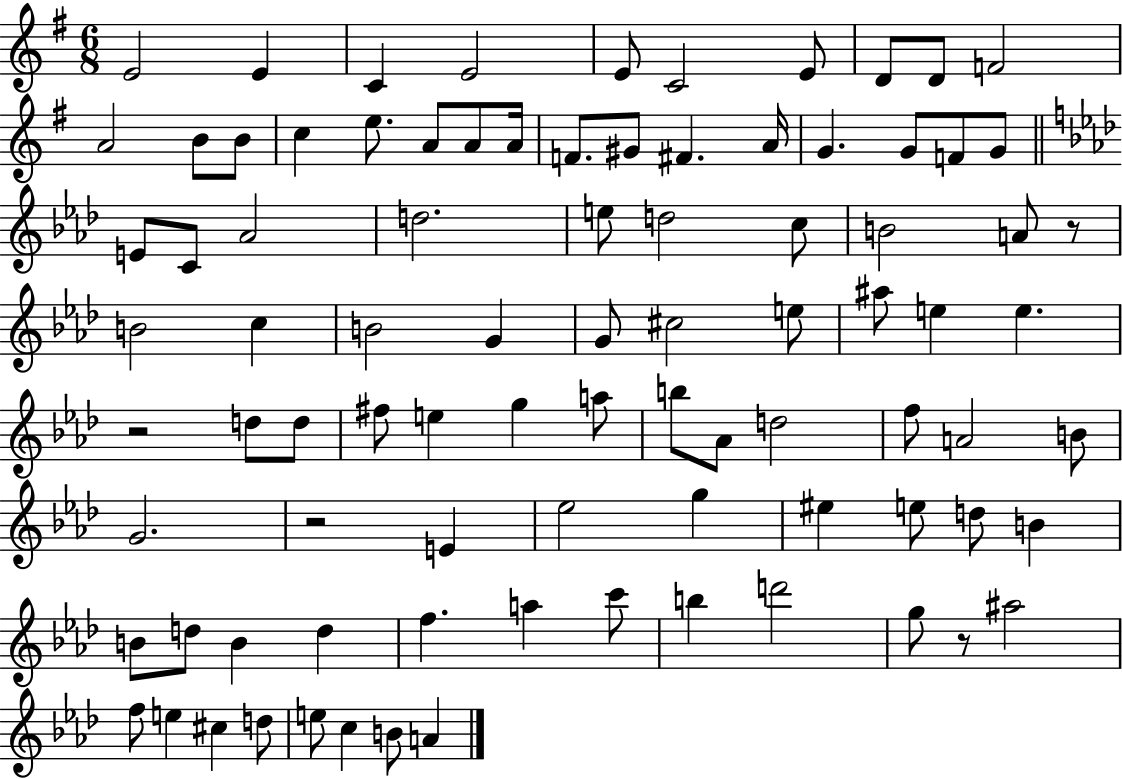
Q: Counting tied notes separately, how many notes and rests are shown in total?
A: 88